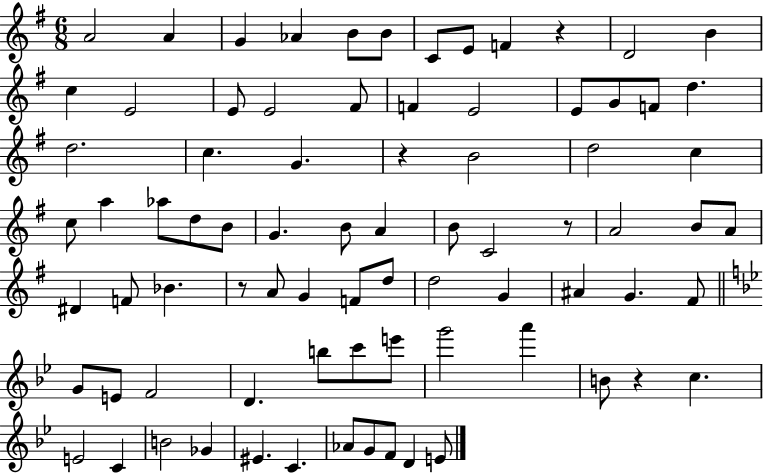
X:1
T:
M:6/8
L:1/8
K:G
A4 A2 | G2 _A2 B B | C E =F2 z2 | D4 B2 |
c2 E4 | E E4 F | =F2 E4 | E G =F d3 |
d6 | c3 G3 | z2 B4 | d4 c2 |
c a2 _a d B | G3 B A2 | B C4 z | A4 B A |
^D2 =F _B3 | z A G2 =F d | d4 G2 | ^A2 G3 F ||
K:Gm
G =E F4 | D3 =b c' =e' | g'4 a'2 | =B z2 c3 |
=E4 C2 | =B4 _G2 | ^E3 C3 | _A G F D2 =E |]